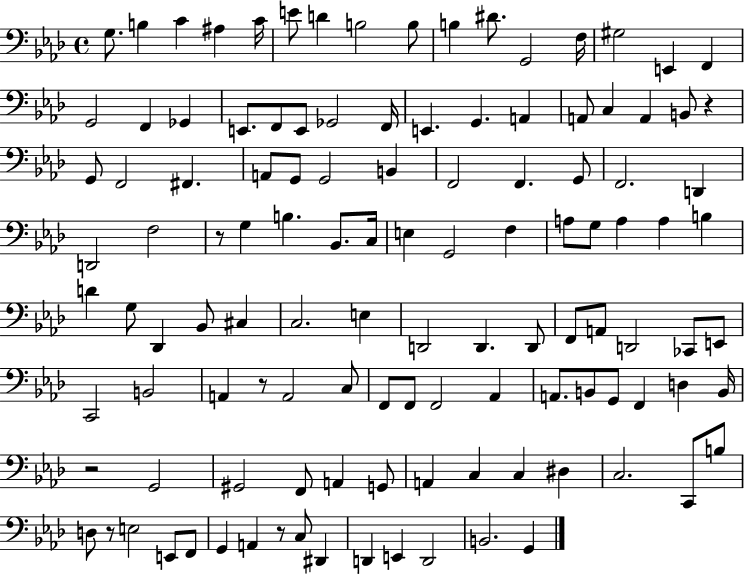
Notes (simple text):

G3/e. B3/q C4/q A#3/q C4/s E4/e D4/q B3/h B3/e B3/q D#4/e. G2/h F3/s G#3/h E2/q F2/q G2/h F2/q Gb2/q E2/e. F2/e E2/e Gb2/h F2/s E2/q. G2/q. A2/q A2/e C3/q A2/q B2/e R/q G2/e F2/h F#2/q. A2/e G2/e G2/h B2/q F2/h F2/q. G2/e F2/h. D2/q D2/h F3/h R/e G3/q B3/q. Bb2/e. C3/s E3/q G2/h F3/q A3/e G3/e A3/q A3/q B3/q D4/q G3/e Db2/q Bb2/e C#3/q C3/h. E3/q D2/h D2/q. D2/e F2/e A2/e D2/h Cb2/e E2/e C2/h B2/h A2/q R/e A2/h C3/e F2/e F2/e F2/h Ab2/q A2/e. B2/e G2/e F2/q D3/q B2/s R/h G2/h G#2/h F2/e A2/q G2/e A2/q C3/q C3/q D#3/q C3/h. C2/e B3/e D3/e R/e E3/h E2/e F2/e G2/q A2/q R/e C3/e D#2/q D2/q E2/q D2/h B2/h. G2/q